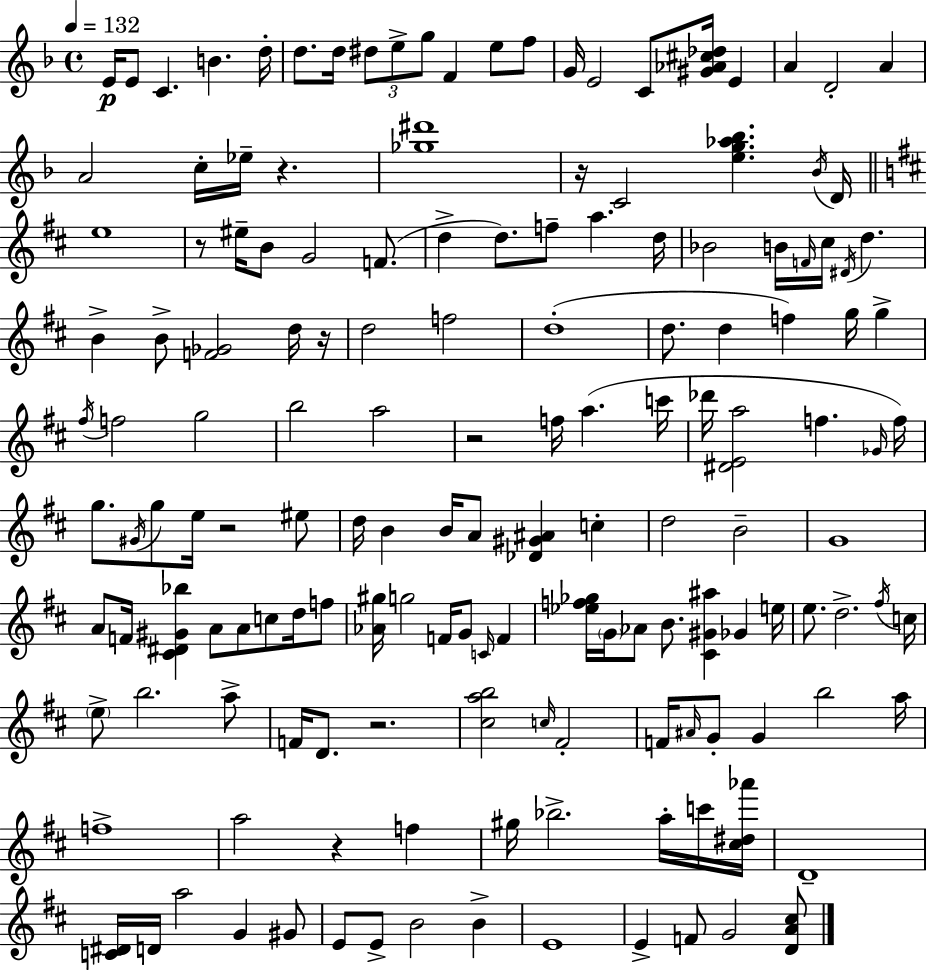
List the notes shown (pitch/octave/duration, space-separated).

E4/s E4/e C4/q. B4/q. D5/s D5/e. D5/s 3(D#5/e E5/e G5/e) F4/q E5/e F5/e G4/s E4/h C4/e [G#4,Ab4,C#5,Db5]/s E4/q A4/q D4/h A4/q A4/h C5/s Eb5/s R/q. [Gb5,D#6]/w R/s C4/h [E5,G5,Ab5,Bb5]/q. {Bb4/s} D4/s E5/w R/e E#5/s B4/e G4/h F4/e. D5/q D5/e. F5/e A5/q. D5/s Bb4/h B4/s {F4/s} C#5/s {D#4/s} D5/q. B4/q B4/e [F4,Gb4]/h D5/s R/s D5/h F5/h D5/w D5/e. D5/q F5/q G5/s G5/q {F#5/s} F5/h G5/h B5/h A5/h R/h F5/s A5/q. C6/s Db6/s [D#4,E4,A5]/h F5/q. {Gb4/s} F5/s G5/e. {G#4/s} G5/e E5/s R/h E#5/e D5/s B4/q B4/s A4/e [Db4,G#4,A#4]/q C5/q D5/h B4/h G4/w A4/e F4/s [C#4,D#4,G#4,Bb5]/q A4/e A4/e C5/e D5/s F5/e [Ab4,G#5]/s G5/h F4/s G4/e {C4/s} F4/q [Eb5,F5,Gb5]/s G4/s Ab4/e B4/e. [C#4,G#4,A#5]/q Gb4/q E5/s E5/e. D5/h. {F#5/s} C5/s E5/e B5/h. A5/e F4/s D4/e. R/h. [C#5,A5,B5]/h {C5/s} F#4/h F4/s {A#4/s} G4/e G4/q B5/h A5/s F5/w A5/h R/q F5/q G#5/s Bb5/h. A5/s C6/s [C#5,D#5,Ab6]/s D4/w [C4,D#4]/s D4/s A5/h G4/q G#4/e E4/e E4/e B4/h B4/q E4/w E4/q F4/e G4/h [D4,A4,C#5]/e